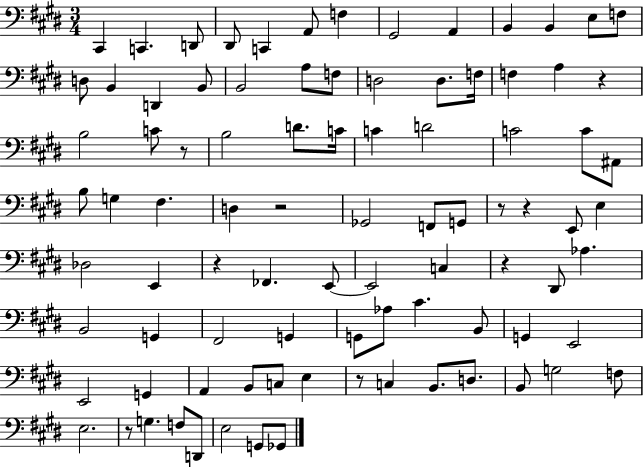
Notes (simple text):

C#2/q C2/q. D2/e D#2/e C2/q A2/e F3/q G#2/h A2/q B2/q B2/q E3/e F3/e D3/e B2/q D2/q B2/e B2/h A3/e F3/e D3/h D3/e. F3/s F3/q A3/q R/q B3/h C4/e R/e B3/h D4/e. C4/s C4/q D4/h C4/h C4/e A#2/e B3/e G3/q F#3/q. D3/q R/h Gb2/h F2/e G2/e R/e R/q E2/e E3/q Db3/h E2/q R/q Fb2/q. E2/e E2/h C3/q R/q D#2/e Ab3/q. B2/h G2/q F#2/h G2/q G2/e Ab3/e C#4/q. B2/e G2/q E2/h E2/h G2/q A2/q B2/e C3/e E3/q R/e C3/q B2/e. D3/e. B2/e G3/h F3/e E3/h. R/e G3/q. F3/e D2/e E3/h G2/e Gb2/e